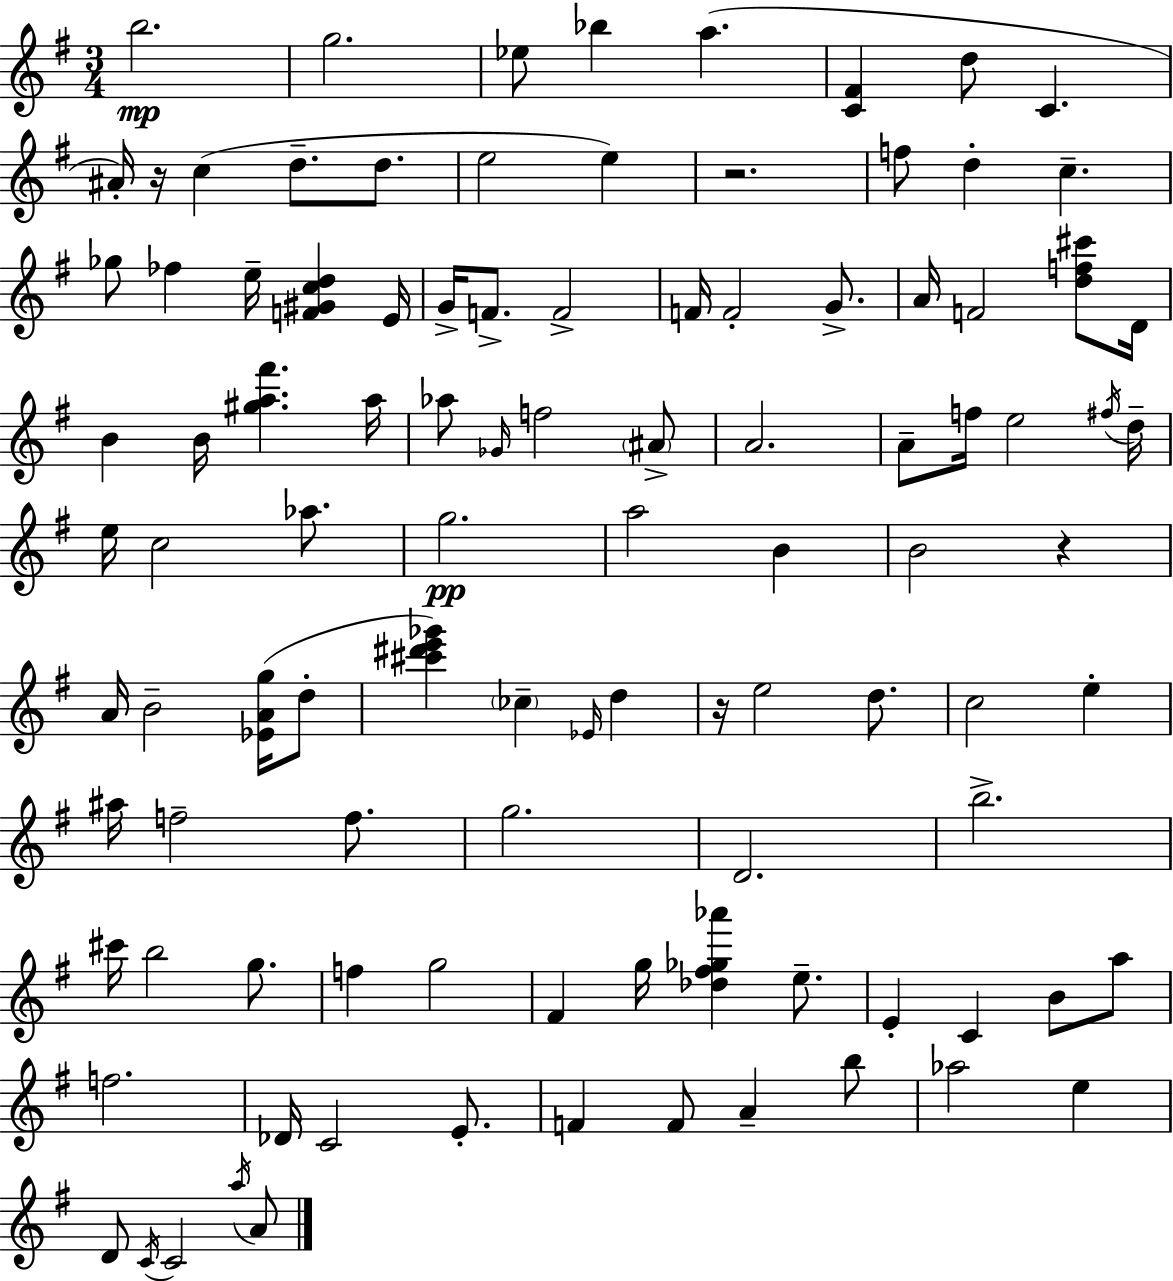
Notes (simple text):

B5/h. G5/h. Eb5/e Bb5/q A5/q. [C4,F#4]/q D5/e C4/q. A#4/s R/s C5/q D5/e. D5/e. E5/h E5/q R/h. F5/e D5/q C5/q. Gb5/e Fb5/q E5/s [F4,G#4,C5,D5]/q E4/s G4/s F4/e. F4/h F4/s F4/h G4/e. A4/s F4/h [D5,F5,C#6]/e D4/s B4/q B4/s [G#5,A5,F#6]/q. A5/s Ab5/e {Gb4/s} F5/h A#4/e A4/h. A4/e F5/s E5/h {F#5/s} D5/s E5/s C5/h Ab5/e. G5/h. A5/h B4/q B4/h R/q A4/s B4/h [Eb4,A4,G5]/s D5/e [C#6,D#6,E6,Gb6]/q Cb5/q {Eb4/s} D5/q R/s E5/h D5/e. C5/h E5/q A#5/s F5/h F5/e. G5/h. D4/h. B5/h. C#6/s B5/h G5/e. F5/q G5/h F#4/q G5/s [Db5,F#5,Gb5,Ab6]/q E5/e. E4/q C4/q B4/e A5/e F5/h. Db4/s C4/h E4/e. F4/q F4/e A4/q B5/e Ab5/h E5/q D4/e {C4/s} C4/h {A5/s} A4/e